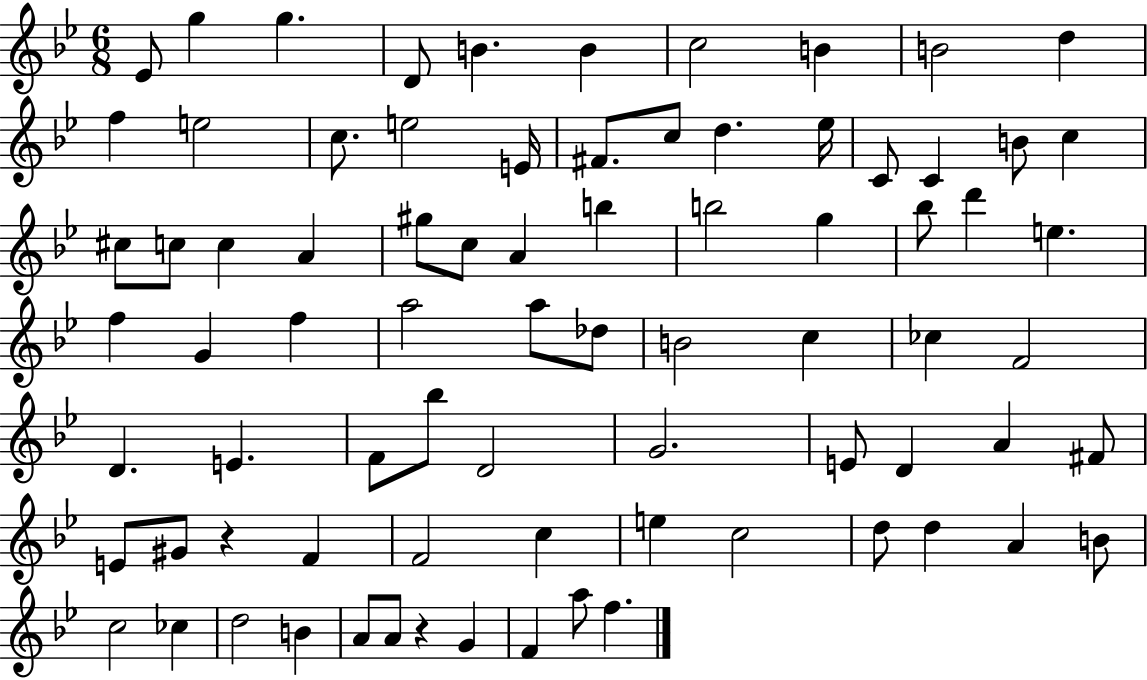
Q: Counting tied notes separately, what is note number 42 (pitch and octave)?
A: Db5